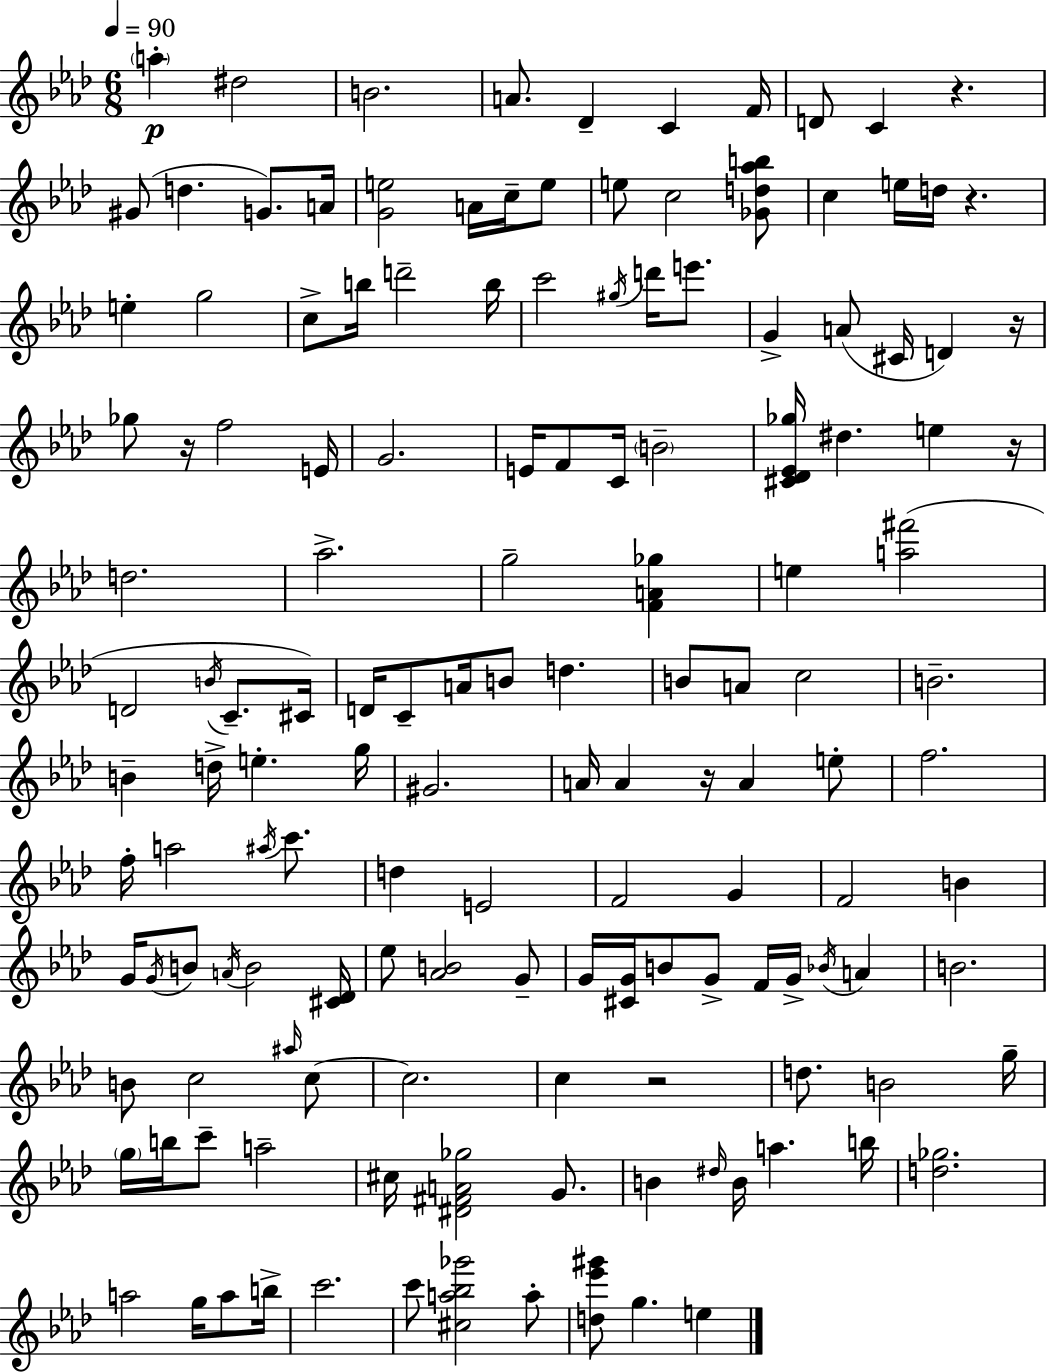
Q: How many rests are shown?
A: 7